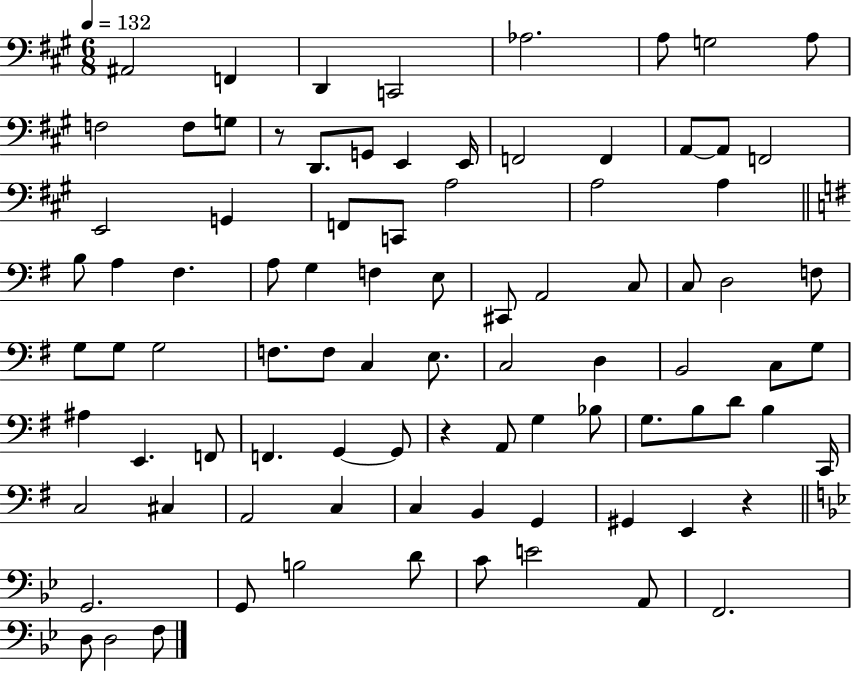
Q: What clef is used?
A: bass